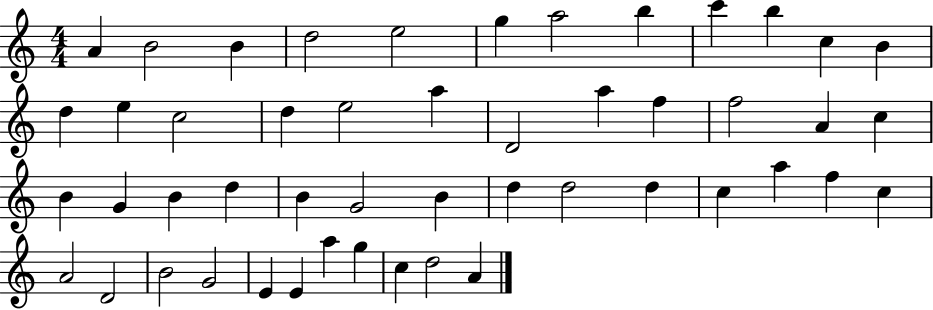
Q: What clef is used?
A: treble